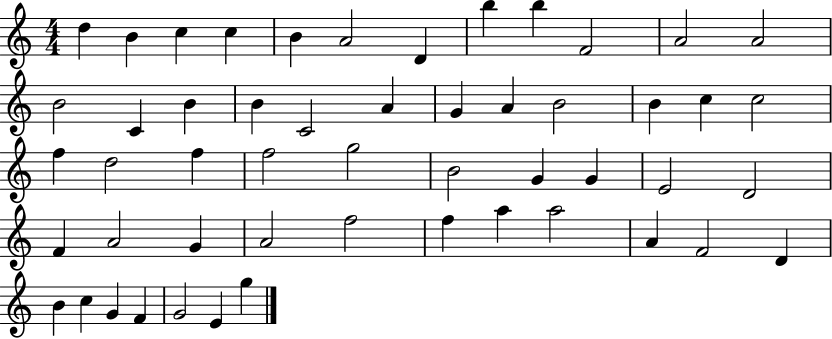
{
  \clef treble
  \numericTimeSignature
  \time 4/4
  \key c \major
  d''4 b'4 c''4 c''4 | b'4 a'2 d'4 | b''4 b''4 f'2 | a'2 a'2 | \break b'2 c'4 b'4 | b'4 c'2 a'4 | g'4 a'4 b'2 | b'4 c''4 c''2 | \break f''4 d''2 f''4 | f''2 g''2 | b'2 g'4 g'4 | e'2 d'2 | \break f'4 a'2 g'4 | a'2 f''2 | f''4 a''4 a''2 | a'4 f'2 d'4 | \break b'4 c''4 g'4 f'4 | g'2 e'4 g''4 | \bar "|."
}